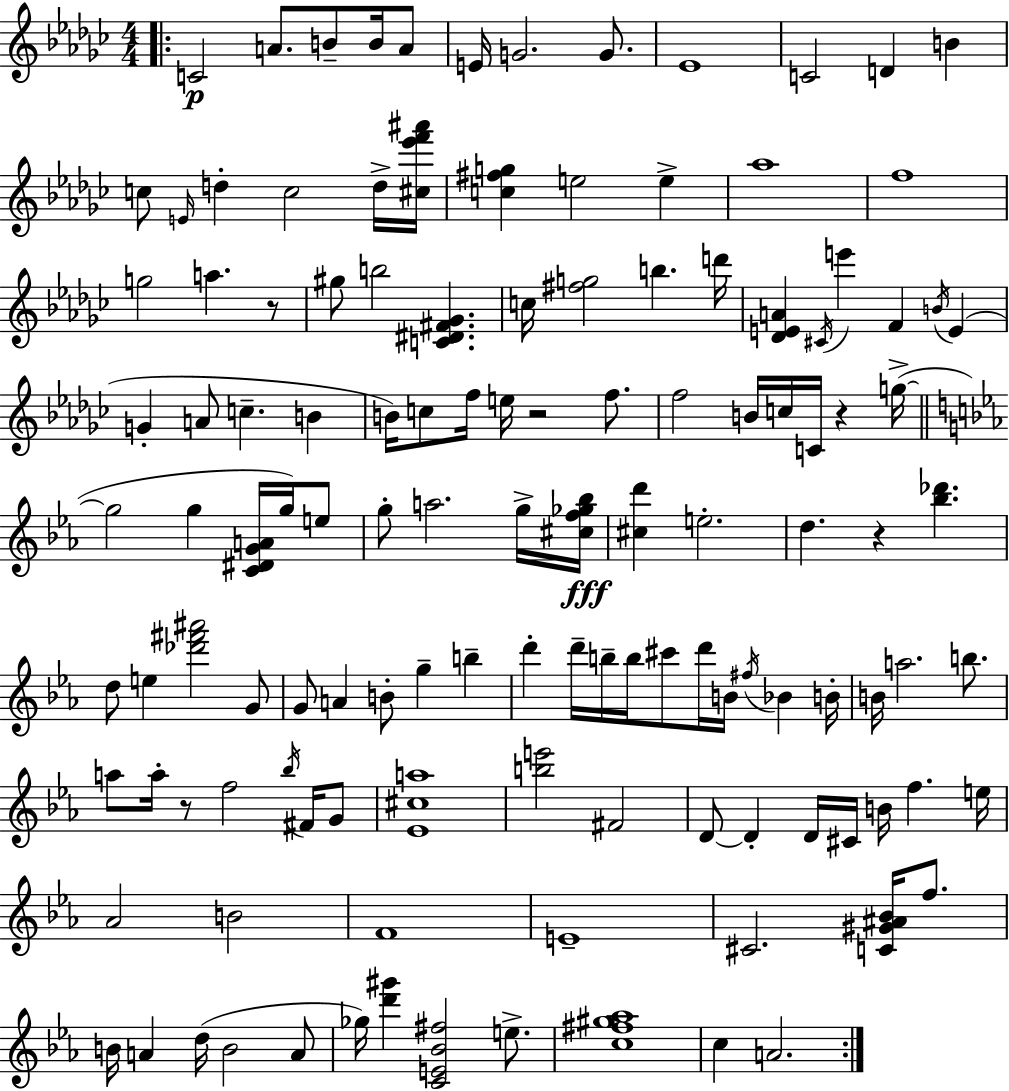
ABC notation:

X:1
T:
M:4/4
L:1/8
K:Ebm
|: !p!=C4 =A3/2 !tenuto!=B =B/2 =A | =E/2 =G6 =G3/2 | E8 | =C4 =D2 =B2 |
=c {=E/2} .=d2 =c4 !accent!=d/2 [^c_e'f'^a']/2 | [=c^f=g]2 =e4 !accent!=e2 | a8 | f8 |
=g4 =a3 z | ^g =b4 [=C^D^F_G]3 | =c/2 [^f=g]4 =b3 =d'/2 | [D=E=A]2 {/^C/2} =e'2 F2 {/=B/2} (=E2 |
.=G2 =A !tenuto!=c3 =B2 | =B/2) =c f/2 =e/2 z4 f3/2 | f4 =B/2 =c/2 =C/2 z2 (!accent!=g/2- ||
K:Eb
g4 g2 [C^DG=A]/2 g/2) =e | .g =a6 !accent!g/2 !fff![^cf_gb]/2 | [^cd']2 .=e6 | d3 z2 [b_d']3 |
d =e2 [_d'^f'^a']4 G | G =A2 .=B !tenuto!g2 !tenuto!=b2 | .d'2 !tenuto!d'/2 !tenuto!=b/2 =b/2 ^c' d'/2 =B/2 {/^f/2} _B2 .=B/2 | =B/2 =a6 =b3/2 |
=a .=a/2 z f4 {/b/2} ^F/2 G | [E^c=a]8 | [=b=e']4 ^F4 | D- .D2 D/2 ^C/2 =B/2 f3 =e/2 |
A4 =B4 | F8 | !tenuto!=E8 | ^C6 [=C^G^AB]/2 f3/2 |
=B/2 =A2 (d/2 =B4 =A | _g/2) [d'^g']2 [C=EB^f]4 !accent!=e3/2 | [c^f^ga]8 | c2 =A6 :|